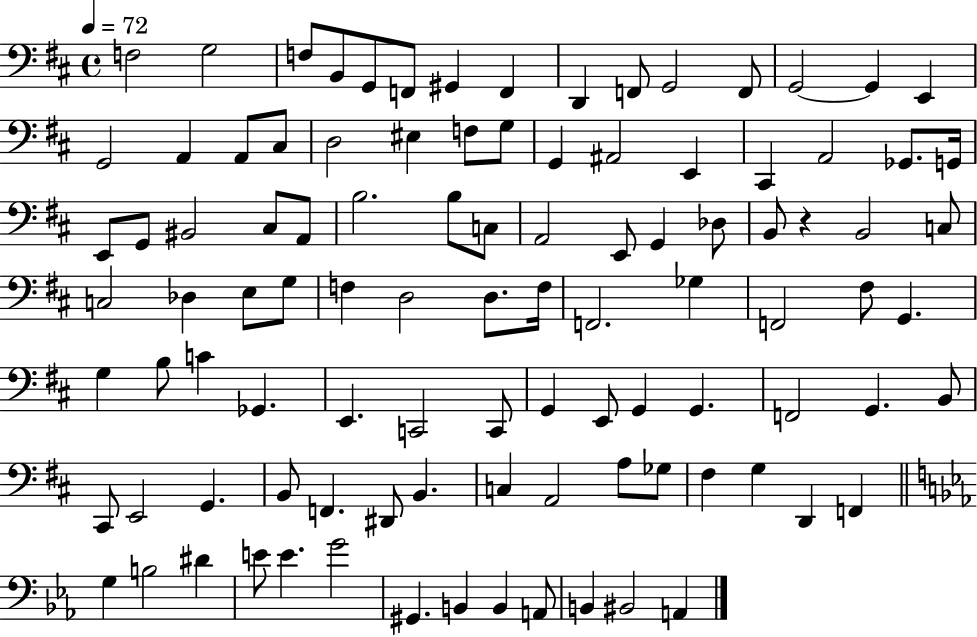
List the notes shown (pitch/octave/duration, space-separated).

F3/h G3/h F3/e B2/e G2/e F2/e G#2/q F2/q D2/q F2/e G2/h F2/e G2/h G2/q E2/q G2/h A2/q A2/e C#3/e D3/h E#3/q F3/e G3/e G2/q A#2/h E2/q C#2/q A2/h Gb2/e. G2/s E2/e G2/e B#2/h C#3/e A2/e B3/h. B3/e C3/e A2/h E2/e G2/q Db3/e B2/e R/q B2/h C3/e C3/h Db3/q E3/e G3/e F3/q D3/h D3/e. F3/s F2/h. Gb3/q F2/h F#3/e G2/q. G3/q B3/e C4/q Gb2/q. E2/q. C2/h C2/e G2/q E2/e G2/q G2/q. F2/h G2/q. B2/e C#2/e E2/h G2/q. B2/e F2/q. D#2/e B2/q. C3/q A2/h A3/e Gb3/e F#3/q G3/q D2/q F2/q G3/q B3/h D#4/q E4/e E4/q. G4/h G#2/q. B2/q B2/q A2/e B2/q B#2/h A2/q